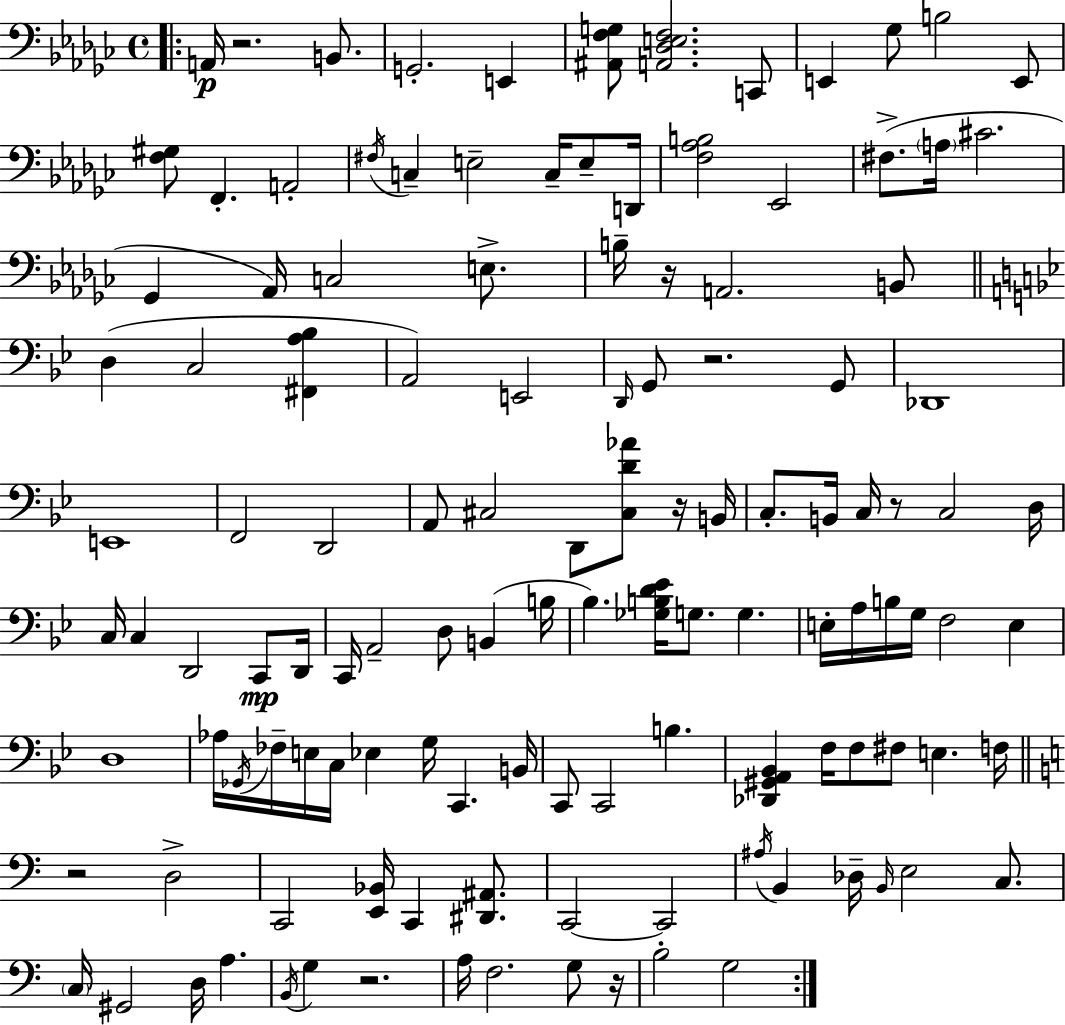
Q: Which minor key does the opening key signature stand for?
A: Eb minor